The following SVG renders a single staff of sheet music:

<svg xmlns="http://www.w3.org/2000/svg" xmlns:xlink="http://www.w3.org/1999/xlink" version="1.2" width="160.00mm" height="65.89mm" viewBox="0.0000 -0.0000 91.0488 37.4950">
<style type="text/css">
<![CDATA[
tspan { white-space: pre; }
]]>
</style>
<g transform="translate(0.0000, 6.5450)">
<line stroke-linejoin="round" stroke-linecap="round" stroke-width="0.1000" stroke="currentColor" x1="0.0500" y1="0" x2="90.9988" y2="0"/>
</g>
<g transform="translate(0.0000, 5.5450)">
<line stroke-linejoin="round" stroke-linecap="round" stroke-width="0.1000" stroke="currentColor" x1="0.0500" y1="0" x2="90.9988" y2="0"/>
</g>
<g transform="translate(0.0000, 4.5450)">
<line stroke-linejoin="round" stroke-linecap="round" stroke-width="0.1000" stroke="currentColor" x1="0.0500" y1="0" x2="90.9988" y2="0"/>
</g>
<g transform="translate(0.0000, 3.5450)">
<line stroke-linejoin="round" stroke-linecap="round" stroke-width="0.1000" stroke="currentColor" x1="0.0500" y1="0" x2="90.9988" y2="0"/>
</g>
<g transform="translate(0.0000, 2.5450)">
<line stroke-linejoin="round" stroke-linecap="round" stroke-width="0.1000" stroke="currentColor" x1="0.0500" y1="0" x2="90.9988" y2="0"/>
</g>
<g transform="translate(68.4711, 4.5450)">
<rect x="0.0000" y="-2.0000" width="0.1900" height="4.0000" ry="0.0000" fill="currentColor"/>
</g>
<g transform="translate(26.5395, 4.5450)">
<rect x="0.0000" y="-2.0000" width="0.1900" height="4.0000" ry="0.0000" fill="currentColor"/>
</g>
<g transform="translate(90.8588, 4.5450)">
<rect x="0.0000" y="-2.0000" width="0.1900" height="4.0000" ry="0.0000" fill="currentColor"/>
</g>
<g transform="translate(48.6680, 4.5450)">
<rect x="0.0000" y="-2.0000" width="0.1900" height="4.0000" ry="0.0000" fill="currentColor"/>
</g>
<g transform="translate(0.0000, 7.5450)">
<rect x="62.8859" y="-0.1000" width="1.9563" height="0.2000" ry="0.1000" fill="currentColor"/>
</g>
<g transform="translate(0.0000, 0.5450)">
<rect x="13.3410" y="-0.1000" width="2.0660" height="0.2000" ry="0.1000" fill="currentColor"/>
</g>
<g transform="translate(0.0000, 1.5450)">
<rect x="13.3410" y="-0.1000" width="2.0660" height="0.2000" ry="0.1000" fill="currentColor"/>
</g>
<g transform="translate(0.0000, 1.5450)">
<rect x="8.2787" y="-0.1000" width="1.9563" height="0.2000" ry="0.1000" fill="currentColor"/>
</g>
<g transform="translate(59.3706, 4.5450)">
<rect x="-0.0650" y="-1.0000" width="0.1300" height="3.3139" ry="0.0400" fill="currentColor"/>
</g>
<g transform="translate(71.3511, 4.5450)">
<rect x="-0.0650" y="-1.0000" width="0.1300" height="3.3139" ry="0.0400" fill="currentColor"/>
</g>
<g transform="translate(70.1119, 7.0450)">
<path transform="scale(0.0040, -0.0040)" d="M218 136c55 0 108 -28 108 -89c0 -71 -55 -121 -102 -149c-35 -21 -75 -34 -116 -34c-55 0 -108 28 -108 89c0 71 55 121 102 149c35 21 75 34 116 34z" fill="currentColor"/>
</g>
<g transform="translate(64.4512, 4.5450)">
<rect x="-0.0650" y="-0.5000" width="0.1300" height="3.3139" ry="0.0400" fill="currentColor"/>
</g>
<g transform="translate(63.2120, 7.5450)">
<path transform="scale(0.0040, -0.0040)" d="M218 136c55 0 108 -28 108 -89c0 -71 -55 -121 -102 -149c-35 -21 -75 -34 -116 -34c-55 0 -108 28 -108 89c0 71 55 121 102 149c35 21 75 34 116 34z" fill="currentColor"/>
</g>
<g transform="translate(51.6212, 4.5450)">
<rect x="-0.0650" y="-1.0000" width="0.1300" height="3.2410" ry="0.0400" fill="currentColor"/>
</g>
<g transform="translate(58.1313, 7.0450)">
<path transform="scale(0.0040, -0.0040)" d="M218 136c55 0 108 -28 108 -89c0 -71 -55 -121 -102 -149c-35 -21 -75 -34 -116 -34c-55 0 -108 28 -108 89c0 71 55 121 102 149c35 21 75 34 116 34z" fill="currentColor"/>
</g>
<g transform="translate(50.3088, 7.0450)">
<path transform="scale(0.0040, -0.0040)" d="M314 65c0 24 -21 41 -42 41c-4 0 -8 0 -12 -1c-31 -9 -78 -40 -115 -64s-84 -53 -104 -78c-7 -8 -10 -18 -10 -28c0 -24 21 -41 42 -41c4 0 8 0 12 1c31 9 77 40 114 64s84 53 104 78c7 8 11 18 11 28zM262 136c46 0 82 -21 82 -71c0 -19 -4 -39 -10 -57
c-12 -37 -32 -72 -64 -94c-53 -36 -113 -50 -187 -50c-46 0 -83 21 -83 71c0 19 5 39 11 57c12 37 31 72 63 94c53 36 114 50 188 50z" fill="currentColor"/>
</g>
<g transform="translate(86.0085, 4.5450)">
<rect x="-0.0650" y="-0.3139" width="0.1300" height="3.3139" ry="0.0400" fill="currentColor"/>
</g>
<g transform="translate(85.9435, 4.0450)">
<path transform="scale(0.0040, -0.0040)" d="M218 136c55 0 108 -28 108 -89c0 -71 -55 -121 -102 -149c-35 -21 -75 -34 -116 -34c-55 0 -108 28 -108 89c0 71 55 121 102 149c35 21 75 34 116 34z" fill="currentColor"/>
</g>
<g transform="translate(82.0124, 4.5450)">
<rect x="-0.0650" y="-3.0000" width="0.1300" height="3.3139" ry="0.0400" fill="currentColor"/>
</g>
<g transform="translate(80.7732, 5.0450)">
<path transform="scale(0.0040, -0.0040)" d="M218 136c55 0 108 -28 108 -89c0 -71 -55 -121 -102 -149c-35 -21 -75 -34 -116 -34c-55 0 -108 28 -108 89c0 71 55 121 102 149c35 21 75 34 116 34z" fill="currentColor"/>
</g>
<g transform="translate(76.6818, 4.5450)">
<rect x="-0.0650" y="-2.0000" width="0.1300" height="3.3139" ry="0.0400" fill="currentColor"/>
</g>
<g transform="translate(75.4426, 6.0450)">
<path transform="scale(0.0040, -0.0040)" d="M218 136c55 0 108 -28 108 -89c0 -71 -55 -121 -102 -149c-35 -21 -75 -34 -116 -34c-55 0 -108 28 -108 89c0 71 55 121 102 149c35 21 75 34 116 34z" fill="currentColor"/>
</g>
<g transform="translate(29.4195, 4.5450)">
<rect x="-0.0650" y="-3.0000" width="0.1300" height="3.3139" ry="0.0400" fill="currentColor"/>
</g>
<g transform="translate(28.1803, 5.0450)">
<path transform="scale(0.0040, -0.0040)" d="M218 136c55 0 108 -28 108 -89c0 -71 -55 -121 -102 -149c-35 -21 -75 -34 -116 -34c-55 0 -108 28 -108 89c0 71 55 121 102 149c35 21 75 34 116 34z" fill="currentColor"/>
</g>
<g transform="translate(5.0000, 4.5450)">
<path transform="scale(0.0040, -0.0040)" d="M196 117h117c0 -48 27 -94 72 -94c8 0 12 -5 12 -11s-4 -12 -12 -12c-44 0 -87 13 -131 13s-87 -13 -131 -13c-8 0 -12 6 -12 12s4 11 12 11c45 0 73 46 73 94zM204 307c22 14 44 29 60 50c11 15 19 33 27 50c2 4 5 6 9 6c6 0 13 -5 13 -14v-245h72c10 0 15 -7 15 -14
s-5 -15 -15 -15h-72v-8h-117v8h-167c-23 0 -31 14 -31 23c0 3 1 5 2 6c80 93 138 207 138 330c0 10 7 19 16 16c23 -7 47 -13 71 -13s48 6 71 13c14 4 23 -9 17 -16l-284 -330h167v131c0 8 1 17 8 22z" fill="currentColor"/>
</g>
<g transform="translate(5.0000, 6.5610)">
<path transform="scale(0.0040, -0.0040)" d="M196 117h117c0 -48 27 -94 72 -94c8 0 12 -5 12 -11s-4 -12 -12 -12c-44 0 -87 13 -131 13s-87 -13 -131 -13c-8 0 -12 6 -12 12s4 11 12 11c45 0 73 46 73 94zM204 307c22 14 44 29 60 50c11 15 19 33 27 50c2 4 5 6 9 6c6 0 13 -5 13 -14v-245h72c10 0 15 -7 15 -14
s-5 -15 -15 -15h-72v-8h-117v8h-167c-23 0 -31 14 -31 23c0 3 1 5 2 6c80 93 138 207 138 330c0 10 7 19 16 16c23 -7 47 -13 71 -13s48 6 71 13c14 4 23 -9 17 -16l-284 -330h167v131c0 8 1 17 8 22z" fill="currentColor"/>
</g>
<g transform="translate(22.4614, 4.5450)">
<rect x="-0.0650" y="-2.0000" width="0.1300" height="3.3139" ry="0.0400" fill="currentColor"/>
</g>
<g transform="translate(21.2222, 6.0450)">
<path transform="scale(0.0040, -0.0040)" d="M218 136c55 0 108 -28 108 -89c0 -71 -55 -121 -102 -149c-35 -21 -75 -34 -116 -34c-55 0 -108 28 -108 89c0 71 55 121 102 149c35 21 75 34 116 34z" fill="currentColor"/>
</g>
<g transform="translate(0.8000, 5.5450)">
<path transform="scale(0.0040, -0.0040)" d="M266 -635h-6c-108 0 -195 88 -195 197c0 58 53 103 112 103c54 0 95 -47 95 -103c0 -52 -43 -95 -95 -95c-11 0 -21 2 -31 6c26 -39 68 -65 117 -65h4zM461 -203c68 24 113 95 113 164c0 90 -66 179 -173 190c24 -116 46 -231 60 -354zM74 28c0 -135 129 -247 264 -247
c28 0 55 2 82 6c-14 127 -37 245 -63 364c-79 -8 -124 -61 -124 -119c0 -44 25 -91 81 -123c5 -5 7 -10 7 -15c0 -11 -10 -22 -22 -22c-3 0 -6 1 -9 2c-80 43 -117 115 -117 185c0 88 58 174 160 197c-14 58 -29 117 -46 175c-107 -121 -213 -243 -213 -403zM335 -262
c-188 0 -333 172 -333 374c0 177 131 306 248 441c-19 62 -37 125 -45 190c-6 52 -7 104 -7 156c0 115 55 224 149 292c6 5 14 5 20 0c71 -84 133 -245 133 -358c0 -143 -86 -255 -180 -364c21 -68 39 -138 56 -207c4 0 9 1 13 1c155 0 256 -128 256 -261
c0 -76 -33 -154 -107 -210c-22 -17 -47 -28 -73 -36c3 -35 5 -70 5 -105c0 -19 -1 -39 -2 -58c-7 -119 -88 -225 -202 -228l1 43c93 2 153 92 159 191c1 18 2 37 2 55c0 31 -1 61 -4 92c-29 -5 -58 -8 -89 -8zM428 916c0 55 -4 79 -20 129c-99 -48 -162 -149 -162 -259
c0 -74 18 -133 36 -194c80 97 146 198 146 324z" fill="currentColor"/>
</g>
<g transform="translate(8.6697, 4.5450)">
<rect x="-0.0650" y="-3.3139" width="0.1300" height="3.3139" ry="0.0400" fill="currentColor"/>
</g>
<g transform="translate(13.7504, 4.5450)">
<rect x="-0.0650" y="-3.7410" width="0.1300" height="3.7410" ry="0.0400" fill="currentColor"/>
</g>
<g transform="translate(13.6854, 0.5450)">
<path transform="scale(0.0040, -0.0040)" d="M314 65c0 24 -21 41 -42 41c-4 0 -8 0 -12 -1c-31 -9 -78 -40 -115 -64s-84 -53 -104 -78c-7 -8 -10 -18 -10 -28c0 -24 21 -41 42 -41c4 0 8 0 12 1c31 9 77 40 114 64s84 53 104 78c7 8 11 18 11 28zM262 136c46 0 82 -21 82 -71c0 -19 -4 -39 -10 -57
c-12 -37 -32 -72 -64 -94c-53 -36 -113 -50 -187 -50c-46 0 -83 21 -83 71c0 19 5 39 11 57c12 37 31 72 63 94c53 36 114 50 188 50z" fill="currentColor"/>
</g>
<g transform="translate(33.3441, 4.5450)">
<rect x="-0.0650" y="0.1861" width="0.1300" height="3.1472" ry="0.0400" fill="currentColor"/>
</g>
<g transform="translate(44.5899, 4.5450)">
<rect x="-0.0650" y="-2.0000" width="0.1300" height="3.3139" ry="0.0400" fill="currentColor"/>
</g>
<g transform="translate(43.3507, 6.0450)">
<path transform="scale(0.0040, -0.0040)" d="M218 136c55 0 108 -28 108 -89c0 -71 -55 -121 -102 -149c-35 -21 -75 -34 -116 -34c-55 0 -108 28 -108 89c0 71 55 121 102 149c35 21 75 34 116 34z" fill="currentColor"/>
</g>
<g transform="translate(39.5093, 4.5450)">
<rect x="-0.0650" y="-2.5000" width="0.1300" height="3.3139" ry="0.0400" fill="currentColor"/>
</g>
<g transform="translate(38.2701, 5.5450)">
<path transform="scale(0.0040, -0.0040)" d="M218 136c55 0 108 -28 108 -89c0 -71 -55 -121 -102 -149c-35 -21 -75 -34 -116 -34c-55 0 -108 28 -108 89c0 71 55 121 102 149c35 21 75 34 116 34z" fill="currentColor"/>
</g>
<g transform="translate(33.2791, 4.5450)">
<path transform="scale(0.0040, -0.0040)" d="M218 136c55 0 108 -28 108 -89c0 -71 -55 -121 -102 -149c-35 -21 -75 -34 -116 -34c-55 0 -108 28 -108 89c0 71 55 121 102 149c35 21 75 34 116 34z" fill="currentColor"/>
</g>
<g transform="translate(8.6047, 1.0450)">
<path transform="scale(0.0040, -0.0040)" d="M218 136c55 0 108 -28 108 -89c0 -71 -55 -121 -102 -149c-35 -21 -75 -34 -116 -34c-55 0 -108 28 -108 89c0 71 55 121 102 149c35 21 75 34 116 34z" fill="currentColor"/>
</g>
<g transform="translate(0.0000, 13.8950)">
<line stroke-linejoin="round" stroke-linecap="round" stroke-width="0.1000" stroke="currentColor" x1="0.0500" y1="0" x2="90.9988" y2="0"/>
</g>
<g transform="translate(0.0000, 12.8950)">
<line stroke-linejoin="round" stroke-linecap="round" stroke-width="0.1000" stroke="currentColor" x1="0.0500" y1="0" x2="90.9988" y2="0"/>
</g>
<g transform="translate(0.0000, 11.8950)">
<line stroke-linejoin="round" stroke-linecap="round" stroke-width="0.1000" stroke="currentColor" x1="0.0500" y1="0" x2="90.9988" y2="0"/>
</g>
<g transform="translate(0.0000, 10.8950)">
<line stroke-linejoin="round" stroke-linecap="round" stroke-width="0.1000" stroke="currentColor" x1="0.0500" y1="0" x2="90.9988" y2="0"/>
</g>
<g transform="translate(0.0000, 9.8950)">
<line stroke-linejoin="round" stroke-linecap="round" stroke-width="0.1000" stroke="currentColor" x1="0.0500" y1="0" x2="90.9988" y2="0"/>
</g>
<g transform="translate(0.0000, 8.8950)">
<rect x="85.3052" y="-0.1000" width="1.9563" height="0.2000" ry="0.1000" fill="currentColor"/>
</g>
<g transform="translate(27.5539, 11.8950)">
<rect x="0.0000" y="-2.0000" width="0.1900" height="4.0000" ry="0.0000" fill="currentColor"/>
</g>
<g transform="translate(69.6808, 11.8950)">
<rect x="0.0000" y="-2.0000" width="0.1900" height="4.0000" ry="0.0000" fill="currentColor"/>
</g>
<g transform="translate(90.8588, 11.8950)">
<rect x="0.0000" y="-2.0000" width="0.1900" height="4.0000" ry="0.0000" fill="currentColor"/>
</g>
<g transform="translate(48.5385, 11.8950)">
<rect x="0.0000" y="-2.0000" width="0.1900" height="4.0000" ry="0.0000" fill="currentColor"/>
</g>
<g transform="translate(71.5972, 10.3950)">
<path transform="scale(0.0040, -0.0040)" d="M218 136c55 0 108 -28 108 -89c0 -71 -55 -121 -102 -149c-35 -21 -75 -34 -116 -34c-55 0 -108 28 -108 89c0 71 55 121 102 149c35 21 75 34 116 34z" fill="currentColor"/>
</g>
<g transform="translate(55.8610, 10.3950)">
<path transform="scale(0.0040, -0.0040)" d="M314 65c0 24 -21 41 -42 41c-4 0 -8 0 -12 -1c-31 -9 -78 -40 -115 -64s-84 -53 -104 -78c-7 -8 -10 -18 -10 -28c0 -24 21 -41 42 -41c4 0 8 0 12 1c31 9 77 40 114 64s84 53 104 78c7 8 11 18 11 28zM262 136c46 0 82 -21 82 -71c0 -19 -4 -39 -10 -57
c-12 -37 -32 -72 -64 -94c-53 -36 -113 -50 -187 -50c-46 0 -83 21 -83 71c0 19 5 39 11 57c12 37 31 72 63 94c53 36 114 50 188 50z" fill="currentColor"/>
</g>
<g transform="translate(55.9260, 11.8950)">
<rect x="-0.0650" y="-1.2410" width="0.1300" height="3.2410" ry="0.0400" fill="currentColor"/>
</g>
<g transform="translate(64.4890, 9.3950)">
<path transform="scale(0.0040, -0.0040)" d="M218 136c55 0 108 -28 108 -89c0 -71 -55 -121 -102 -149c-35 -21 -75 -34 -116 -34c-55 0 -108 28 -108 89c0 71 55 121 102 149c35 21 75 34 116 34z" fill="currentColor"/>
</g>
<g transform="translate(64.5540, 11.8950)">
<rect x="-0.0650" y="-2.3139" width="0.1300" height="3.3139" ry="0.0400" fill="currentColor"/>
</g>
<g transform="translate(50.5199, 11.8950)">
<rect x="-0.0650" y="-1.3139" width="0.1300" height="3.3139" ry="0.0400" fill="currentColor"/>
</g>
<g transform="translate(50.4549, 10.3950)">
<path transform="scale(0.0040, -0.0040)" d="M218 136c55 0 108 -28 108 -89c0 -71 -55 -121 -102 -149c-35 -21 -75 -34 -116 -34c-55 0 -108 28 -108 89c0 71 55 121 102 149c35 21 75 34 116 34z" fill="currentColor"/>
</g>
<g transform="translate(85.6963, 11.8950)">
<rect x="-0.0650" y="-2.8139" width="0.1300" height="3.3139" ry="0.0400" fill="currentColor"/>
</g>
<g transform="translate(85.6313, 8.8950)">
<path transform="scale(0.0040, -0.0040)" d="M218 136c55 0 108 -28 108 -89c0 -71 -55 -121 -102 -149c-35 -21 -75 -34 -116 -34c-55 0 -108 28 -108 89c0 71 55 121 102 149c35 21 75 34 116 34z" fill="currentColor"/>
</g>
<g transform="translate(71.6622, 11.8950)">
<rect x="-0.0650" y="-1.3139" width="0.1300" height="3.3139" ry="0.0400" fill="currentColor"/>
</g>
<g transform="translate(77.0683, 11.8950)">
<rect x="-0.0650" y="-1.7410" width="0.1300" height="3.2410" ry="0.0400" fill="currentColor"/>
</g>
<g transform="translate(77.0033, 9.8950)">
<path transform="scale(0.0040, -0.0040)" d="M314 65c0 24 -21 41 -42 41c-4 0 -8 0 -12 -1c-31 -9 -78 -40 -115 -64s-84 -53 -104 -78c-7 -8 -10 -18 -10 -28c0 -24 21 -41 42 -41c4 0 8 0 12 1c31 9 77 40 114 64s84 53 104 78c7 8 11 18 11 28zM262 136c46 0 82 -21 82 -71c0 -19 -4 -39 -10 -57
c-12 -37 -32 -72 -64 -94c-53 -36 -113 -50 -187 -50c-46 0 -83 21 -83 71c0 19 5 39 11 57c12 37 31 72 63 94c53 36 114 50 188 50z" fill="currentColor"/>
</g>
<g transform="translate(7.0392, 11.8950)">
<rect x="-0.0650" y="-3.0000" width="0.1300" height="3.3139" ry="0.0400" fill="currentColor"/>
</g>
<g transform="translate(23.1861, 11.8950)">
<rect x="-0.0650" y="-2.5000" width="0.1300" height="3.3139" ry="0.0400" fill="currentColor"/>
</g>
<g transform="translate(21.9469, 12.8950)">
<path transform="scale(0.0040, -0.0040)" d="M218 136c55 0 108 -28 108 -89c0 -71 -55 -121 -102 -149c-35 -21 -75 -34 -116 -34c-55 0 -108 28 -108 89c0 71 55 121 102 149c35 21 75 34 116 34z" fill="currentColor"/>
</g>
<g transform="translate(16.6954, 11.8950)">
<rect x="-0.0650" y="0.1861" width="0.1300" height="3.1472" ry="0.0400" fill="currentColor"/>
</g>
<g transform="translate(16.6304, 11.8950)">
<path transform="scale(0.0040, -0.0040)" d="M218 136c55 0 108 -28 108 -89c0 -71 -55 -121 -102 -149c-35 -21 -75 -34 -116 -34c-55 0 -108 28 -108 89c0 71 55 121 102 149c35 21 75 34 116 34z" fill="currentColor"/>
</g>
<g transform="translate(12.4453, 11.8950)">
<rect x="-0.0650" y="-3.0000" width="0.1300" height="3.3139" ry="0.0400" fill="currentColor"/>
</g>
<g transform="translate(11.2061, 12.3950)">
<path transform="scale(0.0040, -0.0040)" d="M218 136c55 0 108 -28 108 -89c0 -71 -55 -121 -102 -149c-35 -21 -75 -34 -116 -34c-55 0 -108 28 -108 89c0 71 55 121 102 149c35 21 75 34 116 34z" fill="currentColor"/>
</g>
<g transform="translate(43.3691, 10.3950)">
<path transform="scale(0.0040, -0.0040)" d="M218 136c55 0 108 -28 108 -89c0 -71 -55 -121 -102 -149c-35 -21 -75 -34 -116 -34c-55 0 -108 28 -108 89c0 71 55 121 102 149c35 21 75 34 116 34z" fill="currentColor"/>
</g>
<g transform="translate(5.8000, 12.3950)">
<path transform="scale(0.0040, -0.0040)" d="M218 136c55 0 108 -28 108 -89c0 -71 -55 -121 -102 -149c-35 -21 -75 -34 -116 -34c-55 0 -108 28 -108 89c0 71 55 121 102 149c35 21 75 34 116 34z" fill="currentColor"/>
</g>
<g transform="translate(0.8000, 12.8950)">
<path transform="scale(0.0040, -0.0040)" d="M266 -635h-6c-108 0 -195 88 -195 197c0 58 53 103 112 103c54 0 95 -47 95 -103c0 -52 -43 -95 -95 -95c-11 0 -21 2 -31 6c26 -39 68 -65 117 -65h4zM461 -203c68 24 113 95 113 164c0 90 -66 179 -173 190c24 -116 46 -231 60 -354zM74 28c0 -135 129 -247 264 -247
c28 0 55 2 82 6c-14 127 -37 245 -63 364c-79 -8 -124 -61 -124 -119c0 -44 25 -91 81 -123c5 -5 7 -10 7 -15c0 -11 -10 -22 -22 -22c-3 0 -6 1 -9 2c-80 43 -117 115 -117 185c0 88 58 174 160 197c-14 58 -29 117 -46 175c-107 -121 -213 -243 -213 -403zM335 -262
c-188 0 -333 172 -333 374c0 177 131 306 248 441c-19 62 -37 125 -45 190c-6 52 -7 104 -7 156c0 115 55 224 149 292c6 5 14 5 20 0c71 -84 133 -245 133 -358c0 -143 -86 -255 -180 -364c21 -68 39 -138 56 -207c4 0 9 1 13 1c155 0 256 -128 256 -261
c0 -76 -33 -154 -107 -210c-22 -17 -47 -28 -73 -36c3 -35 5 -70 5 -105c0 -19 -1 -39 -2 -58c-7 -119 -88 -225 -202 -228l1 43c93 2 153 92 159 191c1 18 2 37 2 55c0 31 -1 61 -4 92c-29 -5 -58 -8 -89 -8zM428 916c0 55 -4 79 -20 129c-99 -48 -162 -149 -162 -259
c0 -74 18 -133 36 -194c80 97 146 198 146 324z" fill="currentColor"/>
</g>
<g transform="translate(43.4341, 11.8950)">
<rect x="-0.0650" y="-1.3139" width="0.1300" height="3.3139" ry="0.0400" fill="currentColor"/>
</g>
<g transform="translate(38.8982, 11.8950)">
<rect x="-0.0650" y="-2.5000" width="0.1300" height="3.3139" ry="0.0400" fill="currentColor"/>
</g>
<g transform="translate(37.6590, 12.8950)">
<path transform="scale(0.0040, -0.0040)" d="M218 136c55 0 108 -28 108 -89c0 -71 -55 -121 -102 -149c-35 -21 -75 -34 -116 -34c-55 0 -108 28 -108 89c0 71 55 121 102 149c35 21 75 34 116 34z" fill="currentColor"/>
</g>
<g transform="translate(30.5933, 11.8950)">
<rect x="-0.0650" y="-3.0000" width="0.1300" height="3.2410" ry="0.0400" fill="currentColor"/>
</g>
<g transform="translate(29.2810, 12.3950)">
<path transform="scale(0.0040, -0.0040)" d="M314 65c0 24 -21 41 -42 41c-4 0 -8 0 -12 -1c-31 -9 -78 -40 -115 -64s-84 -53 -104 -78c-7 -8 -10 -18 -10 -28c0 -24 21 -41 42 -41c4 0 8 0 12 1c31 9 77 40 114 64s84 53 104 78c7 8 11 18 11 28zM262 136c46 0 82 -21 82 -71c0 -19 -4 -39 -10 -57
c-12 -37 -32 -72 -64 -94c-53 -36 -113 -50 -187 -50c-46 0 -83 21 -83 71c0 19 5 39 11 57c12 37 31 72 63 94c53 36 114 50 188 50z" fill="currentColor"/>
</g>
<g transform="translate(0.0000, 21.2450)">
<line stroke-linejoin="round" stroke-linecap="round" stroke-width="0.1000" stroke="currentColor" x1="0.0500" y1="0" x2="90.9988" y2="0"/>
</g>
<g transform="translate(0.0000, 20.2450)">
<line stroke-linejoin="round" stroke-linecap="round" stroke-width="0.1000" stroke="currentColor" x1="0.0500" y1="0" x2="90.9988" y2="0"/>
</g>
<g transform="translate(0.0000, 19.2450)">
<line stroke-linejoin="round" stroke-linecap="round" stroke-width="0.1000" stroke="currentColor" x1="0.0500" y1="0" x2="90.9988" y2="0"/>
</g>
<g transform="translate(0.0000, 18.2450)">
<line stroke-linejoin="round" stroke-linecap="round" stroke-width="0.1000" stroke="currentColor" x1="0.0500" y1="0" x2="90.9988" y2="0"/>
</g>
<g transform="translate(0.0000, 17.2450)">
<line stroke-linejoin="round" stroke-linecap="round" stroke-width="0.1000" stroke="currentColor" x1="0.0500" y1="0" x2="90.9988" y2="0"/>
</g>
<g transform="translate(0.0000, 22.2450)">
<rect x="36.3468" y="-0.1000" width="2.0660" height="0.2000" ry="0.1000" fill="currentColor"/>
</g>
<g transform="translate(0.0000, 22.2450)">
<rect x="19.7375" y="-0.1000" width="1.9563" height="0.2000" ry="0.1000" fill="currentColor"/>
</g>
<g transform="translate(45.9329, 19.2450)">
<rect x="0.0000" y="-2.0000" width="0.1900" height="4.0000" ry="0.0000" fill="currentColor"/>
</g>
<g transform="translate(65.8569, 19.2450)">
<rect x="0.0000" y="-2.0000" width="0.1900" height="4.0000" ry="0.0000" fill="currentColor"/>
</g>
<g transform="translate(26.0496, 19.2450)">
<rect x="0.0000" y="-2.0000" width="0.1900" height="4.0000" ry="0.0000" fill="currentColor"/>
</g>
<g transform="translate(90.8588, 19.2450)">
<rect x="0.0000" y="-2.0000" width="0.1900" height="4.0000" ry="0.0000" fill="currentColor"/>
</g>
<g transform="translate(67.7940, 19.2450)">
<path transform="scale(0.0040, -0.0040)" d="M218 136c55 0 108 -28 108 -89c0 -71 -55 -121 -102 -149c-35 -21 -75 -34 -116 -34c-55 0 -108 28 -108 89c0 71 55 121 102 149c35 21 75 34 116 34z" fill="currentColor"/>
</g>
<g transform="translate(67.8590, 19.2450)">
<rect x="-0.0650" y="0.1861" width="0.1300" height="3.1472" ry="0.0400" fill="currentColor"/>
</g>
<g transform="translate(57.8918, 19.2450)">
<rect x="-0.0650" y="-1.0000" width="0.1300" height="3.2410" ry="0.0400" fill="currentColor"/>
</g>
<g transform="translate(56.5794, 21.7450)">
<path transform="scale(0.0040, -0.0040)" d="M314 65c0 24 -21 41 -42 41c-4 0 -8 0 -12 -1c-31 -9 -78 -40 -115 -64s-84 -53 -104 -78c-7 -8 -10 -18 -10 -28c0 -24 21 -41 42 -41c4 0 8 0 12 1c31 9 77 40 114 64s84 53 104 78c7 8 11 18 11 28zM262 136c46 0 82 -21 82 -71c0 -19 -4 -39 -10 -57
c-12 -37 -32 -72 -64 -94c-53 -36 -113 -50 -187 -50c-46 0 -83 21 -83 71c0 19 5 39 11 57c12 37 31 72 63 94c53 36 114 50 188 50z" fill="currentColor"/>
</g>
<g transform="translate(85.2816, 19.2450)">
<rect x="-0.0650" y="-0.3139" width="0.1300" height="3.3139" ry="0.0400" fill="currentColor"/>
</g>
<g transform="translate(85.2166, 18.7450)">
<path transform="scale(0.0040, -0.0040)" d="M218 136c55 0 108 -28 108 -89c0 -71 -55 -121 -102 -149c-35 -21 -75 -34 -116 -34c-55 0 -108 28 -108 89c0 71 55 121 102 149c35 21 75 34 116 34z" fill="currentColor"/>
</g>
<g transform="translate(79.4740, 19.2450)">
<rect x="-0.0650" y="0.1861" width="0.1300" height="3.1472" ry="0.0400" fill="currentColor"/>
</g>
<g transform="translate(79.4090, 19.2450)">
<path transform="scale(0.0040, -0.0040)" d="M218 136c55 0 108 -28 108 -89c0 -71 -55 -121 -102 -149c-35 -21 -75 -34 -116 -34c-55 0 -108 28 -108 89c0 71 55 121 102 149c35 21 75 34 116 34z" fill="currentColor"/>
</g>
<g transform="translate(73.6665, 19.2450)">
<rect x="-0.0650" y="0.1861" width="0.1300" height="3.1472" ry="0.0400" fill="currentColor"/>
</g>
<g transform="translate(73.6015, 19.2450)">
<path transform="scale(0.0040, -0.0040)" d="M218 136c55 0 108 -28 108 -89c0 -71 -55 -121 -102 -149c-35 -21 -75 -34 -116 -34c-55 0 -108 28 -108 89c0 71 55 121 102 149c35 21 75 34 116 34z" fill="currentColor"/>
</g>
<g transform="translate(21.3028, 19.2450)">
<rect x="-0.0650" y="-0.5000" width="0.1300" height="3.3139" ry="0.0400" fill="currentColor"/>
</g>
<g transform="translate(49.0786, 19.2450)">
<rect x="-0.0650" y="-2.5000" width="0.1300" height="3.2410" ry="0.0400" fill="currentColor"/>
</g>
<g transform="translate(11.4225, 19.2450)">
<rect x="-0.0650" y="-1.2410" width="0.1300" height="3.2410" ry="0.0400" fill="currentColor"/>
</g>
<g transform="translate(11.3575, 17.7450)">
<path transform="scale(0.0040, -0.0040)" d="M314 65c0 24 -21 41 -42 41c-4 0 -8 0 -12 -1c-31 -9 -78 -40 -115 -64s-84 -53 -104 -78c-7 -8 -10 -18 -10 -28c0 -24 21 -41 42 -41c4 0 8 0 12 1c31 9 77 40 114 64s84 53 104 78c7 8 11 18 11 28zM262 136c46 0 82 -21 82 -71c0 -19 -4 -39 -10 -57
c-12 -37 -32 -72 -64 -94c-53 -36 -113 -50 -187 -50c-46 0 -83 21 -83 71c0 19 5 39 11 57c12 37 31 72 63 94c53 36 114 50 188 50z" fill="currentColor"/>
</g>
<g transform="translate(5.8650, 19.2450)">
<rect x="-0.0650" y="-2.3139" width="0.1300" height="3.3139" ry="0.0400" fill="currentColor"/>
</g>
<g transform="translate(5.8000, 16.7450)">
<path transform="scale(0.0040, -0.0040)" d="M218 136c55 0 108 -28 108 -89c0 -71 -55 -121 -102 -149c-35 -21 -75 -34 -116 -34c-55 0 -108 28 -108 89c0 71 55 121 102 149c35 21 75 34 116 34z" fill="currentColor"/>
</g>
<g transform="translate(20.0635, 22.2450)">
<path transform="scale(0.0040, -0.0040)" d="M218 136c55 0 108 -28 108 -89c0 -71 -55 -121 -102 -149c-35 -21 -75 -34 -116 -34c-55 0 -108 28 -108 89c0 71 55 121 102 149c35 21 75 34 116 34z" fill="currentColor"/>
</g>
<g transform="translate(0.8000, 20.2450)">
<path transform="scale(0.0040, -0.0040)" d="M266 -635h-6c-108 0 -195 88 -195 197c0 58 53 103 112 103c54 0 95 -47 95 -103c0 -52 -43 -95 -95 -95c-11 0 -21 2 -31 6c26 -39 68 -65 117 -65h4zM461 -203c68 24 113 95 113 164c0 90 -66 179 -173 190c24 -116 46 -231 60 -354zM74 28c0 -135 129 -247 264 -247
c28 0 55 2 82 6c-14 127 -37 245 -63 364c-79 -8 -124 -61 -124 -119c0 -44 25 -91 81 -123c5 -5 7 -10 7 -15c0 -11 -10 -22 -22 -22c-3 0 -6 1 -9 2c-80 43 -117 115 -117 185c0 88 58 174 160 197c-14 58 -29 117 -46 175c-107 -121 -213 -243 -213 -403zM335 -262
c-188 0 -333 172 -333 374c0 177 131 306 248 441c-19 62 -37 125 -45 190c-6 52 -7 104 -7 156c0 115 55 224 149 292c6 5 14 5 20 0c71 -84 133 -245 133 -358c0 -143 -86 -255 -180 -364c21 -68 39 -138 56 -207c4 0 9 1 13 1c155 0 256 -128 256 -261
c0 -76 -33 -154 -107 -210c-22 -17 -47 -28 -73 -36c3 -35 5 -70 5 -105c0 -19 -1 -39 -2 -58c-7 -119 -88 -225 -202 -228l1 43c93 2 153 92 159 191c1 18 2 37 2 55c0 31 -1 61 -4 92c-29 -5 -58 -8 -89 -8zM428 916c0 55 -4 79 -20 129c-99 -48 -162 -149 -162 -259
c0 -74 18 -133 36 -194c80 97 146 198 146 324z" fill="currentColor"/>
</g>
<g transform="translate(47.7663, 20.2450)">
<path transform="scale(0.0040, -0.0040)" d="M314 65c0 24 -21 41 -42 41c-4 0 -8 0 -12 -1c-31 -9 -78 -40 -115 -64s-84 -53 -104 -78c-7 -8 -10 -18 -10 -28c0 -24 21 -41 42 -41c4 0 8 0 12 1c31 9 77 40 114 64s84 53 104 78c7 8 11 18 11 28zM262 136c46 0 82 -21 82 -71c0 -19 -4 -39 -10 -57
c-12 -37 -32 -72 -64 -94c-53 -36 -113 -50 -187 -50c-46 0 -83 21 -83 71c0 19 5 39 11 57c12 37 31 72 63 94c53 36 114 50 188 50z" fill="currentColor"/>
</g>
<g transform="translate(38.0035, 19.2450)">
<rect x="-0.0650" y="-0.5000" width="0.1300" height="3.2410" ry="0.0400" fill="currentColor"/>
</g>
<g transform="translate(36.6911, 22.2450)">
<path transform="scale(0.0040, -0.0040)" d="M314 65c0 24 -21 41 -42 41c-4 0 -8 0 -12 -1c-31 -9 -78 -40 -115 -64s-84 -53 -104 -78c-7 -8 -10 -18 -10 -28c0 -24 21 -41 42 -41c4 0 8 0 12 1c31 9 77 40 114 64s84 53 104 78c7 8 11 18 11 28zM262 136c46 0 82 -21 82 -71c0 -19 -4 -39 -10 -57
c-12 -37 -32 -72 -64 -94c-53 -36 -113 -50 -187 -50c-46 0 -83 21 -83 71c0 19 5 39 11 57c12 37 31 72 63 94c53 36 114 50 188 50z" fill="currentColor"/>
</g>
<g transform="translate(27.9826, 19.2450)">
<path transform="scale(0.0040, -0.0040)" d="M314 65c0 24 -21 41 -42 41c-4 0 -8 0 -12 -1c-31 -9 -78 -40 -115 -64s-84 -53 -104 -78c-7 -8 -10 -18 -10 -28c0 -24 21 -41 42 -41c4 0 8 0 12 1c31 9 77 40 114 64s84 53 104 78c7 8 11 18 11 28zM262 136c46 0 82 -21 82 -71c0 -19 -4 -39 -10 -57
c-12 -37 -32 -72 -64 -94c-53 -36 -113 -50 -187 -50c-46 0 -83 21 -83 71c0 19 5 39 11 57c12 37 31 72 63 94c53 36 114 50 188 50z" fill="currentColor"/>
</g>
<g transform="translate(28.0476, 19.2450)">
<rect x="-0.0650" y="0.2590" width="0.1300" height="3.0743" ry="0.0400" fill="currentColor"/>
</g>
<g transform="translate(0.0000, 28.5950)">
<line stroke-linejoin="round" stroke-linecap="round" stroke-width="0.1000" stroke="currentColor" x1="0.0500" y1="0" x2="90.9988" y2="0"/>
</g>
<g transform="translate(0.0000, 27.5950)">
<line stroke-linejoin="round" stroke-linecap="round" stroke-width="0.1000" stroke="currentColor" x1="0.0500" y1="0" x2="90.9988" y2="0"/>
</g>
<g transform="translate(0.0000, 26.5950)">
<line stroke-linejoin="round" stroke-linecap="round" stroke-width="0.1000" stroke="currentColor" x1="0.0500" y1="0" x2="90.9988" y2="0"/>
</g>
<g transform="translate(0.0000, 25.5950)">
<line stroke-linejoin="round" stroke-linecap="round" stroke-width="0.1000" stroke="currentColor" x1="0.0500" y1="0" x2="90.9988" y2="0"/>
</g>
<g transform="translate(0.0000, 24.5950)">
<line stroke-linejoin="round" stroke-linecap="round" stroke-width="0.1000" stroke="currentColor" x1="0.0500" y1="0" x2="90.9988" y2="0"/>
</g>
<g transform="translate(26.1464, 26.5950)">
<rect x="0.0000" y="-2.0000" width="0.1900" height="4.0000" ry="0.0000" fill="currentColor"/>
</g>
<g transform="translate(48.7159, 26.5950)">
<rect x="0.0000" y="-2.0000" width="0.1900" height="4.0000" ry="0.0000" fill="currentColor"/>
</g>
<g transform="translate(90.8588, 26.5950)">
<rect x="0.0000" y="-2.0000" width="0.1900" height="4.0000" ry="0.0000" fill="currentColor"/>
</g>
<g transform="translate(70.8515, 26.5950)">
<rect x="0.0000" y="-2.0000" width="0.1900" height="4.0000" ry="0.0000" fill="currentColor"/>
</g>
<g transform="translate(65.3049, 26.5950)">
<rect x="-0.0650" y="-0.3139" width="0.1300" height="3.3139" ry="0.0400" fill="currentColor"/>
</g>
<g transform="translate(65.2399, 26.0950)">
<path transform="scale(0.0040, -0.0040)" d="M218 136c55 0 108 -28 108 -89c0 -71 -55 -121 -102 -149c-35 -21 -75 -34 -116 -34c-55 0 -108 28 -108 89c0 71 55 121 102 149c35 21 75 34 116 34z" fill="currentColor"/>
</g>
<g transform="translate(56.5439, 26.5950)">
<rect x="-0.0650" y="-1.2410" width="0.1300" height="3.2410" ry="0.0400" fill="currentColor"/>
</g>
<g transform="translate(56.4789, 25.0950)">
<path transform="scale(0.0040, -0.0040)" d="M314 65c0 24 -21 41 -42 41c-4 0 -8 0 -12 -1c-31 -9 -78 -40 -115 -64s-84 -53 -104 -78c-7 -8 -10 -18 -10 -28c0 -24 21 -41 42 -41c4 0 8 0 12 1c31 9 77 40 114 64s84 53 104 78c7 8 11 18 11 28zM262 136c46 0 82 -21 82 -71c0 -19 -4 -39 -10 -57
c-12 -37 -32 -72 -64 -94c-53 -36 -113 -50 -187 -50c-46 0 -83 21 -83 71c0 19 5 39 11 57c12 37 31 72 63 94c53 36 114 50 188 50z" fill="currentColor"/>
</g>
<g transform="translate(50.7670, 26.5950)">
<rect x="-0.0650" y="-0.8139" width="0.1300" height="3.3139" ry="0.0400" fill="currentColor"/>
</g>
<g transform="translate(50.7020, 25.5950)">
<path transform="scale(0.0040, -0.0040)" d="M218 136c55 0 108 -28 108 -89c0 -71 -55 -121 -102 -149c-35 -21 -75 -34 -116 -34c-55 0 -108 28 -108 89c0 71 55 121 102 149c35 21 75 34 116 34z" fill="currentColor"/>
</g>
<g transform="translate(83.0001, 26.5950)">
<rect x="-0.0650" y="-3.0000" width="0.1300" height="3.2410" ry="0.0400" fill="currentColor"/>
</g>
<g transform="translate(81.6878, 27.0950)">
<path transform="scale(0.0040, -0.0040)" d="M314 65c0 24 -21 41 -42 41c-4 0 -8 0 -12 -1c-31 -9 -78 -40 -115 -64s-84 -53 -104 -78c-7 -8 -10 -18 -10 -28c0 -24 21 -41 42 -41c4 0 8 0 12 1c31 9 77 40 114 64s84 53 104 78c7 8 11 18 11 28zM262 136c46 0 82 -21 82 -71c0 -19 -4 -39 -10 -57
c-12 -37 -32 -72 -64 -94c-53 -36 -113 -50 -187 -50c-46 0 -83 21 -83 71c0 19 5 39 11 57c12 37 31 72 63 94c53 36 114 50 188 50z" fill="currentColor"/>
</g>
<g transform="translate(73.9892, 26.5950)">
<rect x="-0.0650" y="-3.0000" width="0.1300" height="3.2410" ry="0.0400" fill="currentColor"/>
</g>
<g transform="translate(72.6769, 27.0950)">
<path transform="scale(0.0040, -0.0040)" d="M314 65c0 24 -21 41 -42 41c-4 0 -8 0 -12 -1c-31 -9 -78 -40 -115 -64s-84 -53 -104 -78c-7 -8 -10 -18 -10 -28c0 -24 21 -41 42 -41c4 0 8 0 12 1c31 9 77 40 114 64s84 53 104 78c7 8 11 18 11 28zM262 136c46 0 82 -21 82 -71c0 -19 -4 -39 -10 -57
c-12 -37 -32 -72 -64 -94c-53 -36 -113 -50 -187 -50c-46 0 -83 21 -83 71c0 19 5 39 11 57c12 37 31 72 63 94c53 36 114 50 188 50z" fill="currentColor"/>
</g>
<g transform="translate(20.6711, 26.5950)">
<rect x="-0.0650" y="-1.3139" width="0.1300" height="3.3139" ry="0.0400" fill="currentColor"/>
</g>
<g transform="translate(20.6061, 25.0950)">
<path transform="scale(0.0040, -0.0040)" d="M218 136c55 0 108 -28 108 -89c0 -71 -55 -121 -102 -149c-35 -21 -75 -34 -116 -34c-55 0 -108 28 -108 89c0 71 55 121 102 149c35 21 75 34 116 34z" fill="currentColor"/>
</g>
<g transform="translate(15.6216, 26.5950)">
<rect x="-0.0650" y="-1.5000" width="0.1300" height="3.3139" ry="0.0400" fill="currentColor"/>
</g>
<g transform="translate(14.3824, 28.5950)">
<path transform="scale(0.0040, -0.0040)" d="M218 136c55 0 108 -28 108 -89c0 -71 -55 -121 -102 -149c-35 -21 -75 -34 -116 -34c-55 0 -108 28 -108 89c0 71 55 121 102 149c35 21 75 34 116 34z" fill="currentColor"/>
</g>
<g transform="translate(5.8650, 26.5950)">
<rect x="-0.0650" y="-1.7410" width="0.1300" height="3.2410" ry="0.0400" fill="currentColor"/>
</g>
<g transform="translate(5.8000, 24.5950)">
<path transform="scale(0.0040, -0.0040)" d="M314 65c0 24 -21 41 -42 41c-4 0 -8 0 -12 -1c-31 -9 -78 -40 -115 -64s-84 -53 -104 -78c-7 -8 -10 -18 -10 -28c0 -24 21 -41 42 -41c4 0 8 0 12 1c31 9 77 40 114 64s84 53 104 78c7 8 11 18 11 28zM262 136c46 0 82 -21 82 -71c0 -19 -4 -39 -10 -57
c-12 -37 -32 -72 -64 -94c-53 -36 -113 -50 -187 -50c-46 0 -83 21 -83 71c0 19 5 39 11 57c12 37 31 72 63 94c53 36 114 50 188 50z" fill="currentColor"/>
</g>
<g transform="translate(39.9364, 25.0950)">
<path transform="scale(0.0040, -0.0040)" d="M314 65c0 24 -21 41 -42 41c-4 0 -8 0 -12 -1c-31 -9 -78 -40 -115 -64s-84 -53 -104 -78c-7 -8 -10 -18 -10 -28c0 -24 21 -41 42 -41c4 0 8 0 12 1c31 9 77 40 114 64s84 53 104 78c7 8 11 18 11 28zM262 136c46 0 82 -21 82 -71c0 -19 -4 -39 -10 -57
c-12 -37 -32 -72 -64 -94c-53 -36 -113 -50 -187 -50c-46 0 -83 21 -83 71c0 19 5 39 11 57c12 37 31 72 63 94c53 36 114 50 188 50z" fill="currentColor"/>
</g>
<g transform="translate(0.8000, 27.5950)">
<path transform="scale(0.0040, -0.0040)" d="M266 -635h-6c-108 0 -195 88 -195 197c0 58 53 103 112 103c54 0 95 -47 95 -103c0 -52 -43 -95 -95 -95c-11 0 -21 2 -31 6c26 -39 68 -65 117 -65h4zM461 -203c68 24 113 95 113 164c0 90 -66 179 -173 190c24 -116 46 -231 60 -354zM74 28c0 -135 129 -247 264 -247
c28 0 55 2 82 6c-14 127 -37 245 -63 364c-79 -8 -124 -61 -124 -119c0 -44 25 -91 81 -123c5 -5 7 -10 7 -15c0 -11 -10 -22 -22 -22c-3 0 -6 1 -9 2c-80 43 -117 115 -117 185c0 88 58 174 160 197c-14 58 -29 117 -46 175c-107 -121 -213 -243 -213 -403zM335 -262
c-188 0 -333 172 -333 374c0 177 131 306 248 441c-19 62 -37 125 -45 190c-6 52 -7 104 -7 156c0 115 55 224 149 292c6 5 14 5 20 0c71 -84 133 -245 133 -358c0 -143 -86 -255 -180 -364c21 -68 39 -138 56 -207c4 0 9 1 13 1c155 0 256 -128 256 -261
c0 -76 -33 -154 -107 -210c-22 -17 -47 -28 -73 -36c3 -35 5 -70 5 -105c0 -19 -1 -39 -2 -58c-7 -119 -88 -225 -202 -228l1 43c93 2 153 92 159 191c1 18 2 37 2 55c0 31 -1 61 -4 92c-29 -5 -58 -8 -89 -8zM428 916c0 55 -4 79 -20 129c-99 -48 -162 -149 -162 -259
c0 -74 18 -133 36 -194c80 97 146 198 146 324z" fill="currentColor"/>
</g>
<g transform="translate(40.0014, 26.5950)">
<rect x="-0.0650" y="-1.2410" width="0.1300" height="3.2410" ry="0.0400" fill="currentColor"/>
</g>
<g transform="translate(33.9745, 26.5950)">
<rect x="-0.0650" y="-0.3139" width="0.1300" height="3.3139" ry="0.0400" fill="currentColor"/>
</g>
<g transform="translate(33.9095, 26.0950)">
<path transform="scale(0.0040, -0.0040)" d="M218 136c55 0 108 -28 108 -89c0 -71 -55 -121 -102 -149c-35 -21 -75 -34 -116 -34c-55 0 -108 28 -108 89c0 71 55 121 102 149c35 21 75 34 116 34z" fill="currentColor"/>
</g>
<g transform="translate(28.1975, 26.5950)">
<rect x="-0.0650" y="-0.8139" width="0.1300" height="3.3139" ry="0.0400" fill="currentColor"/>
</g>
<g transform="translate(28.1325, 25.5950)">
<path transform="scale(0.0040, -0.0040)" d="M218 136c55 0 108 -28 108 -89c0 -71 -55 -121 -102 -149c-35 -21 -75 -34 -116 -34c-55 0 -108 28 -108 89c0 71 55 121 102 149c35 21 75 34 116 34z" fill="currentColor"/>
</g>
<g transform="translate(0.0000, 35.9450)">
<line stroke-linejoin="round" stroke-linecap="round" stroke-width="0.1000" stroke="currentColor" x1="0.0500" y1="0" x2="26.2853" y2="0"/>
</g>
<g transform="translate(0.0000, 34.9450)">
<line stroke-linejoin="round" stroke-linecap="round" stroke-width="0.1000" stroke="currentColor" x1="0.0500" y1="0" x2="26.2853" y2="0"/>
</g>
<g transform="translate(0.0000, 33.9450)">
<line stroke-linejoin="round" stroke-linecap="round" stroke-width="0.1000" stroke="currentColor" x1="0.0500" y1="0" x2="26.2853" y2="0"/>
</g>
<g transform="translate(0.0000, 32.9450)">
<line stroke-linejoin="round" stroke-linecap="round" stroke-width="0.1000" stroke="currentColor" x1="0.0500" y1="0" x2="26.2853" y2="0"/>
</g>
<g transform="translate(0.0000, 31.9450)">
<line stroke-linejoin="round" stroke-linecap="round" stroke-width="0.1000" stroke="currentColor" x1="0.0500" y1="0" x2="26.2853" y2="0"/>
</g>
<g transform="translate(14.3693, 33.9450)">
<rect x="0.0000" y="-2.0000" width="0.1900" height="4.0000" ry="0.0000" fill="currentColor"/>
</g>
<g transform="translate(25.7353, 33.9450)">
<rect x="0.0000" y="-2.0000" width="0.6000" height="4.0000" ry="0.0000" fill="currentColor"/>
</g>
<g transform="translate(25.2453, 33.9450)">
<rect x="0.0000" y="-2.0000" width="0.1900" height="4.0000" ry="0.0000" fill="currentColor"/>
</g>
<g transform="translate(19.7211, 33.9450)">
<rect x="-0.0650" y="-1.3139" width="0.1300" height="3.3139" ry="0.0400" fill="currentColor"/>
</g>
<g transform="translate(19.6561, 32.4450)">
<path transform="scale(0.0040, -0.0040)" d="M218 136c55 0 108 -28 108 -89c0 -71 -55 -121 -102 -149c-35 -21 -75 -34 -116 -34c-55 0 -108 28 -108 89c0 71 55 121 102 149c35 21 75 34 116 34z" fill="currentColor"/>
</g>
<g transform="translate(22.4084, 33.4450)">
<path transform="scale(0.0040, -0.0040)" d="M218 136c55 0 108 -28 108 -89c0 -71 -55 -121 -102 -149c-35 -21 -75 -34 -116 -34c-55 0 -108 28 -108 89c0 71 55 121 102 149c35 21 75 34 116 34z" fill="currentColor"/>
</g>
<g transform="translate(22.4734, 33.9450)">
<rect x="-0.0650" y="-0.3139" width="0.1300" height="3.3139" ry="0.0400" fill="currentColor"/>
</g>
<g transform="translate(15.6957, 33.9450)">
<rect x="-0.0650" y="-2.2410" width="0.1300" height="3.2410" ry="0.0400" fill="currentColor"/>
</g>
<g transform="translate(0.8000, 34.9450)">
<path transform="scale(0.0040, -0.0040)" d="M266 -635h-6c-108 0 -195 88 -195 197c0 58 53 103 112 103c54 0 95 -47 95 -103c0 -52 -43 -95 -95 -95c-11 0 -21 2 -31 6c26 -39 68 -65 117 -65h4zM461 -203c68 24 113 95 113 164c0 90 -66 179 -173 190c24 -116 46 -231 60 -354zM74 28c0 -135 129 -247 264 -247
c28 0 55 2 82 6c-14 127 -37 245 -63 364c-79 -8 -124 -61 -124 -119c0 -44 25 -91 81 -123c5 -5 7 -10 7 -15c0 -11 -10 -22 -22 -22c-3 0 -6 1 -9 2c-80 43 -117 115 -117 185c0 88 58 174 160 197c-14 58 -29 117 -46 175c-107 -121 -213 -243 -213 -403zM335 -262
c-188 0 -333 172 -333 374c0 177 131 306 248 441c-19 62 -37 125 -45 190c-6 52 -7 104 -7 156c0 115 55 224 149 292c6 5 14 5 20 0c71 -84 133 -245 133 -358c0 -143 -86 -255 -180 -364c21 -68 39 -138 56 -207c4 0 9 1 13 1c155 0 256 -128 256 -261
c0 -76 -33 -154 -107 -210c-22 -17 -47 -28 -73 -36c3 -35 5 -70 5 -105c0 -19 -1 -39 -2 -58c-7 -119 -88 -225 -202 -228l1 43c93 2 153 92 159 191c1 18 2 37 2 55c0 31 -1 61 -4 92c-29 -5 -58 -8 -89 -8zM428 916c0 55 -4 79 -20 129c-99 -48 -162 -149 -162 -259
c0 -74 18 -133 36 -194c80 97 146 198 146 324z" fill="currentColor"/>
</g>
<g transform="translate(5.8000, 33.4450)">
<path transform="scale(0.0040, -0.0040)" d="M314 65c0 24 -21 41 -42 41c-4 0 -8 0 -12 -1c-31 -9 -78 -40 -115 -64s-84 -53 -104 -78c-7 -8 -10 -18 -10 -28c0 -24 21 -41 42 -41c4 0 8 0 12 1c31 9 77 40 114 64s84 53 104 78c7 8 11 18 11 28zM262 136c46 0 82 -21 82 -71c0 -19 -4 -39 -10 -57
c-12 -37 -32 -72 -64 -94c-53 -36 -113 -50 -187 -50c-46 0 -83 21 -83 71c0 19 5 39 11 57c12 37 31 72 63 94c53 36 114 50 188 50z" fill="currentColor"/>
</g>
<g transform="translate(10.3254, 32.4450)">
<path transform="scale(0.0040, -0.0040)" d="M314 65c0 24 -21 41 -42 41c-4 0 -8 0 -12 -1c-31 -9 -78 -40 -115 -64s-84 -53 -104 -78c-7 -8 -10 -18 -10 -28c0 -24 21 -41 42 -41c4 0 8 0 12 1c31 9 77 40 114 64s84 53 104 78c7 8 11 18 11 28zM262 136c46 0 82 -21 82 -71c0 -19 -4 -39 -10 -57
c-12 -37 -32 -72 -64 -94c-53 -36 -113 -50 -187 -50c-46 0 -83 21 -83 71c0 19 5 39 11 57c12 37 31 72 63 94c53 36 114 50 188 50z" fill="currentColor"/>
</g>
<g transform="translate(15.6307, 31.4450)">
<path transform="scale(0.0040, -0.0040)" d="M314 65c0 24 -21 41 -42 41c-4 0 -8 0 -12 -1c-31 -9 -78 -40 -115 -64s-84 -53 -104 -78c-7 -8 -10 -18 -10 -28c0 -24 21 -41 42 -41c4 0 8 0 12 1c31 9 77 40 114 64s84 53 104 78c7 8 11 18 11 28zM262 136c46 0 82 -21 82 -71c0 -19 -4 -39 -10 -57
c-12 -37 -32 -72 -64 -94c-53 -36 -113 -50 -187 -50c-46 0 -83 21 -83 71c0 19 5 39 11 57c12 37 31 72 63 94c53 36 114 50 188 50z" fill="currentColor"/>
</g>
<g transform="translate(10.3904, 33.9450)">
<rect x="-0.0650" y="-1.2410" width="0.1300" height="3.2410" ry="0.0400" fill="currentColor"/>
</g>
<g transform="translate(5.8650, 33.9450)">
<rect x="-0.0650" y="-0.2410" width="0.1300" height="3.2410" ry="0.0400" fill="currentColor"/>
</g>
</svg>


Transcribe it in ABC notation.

X:1
T:
M:4/4
L:1/8
K:C
b2 c'4 F2 | A2 B2 G2 F2 | D4 D2 C2 | D2 F2 A2 c2 |
A2 A2 B2 G2 | A4 G2 e2 | e2 e4 g2 | e2 f4 a2 |
g2 e4 C2 | B4 C4 | G4 D4 | B2 B2 B2 c2 |
f4 E2 e2 | d2 c2 e4 | d2 e4 c2 | A4 A4 |
c4 e4 | g4 e2 c2 |]